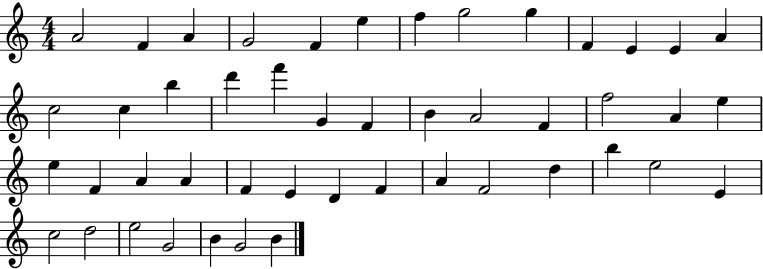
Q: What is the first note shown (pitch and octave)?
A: A4